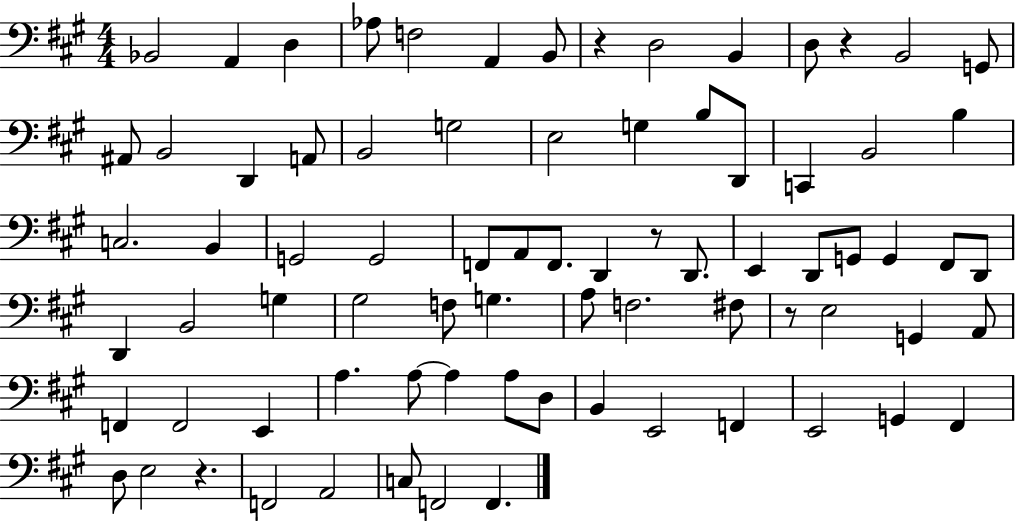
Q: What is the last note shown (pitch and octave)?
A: F2